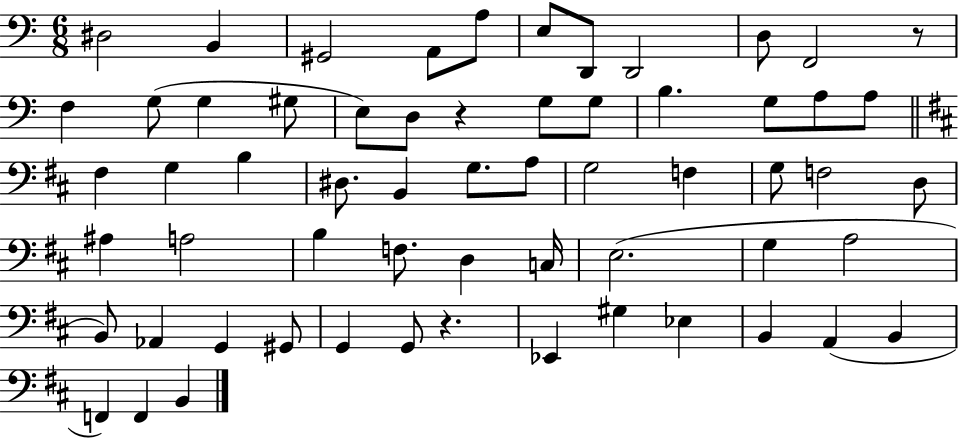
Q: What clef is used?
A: bass